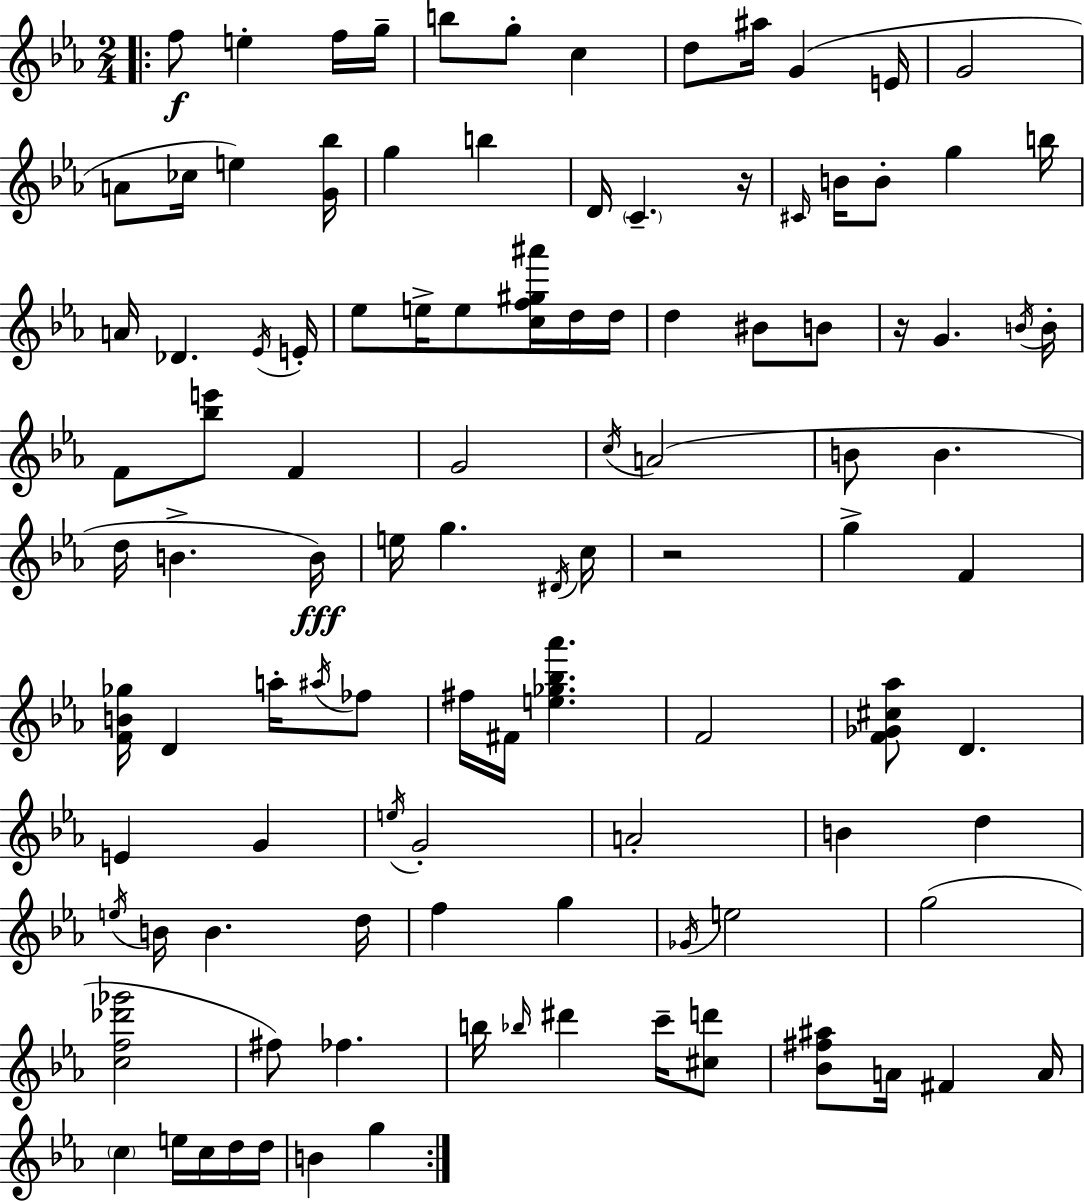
{
  \clef treble
  \numericTimeSignature
  \time 2/4
  \key c \minor
  \repeat volta 2 { \bar ".|:" f''8\f e''4-. f''16 g''16-- | b''8 g''8-. c''4 | d''8 ais''16 g'4( e'16 | g'2 | \break a'8 ces''16 e''4) <g' bes''>16 | g''4 b''4 | d'16 \parenthesize c'4.-- r16 | \grace { cis'16 } b'16 b'8-. g''4 b''16 | \break a'16 des'4. \acciaccatura { ees'16 } e'16-. | ees''8 e''16-> e''8 <c'' f'' gis'' ais'''>16 d''16 d''16 | d''4 bis'8 b'8 | r16 g'4. \acciaccatura { b'16 } b'16-. | \break f'8 <bes'' e'''>8 f'4 | g'2 | \acciaccatura { c''16 } a'2( | b'8 b'4. | \break d''16 b'4.-> b'16\fff) | e''16 g''4. \acciaccatura { dis'16 } c''16 | r2 | g''4-> f'4 | \break <f' b' ges''>16 d'4 a''16-. \acciaccatura { ais''16 } fes''8 | fis''16 fis'16 <e'' ges'' bes'' aes'''>4. | f'2 | <f' ges' cis'' aes''>8 d'4. | \break e'4 g'4 | \acciaccatura { e''16 } g'2-. | a'2-. | b'4 d''4 | \break \acciaccatura { e''16 } b'16 b'4. d''16 | f''4 g''4 | \acciaccatura { ges'16 } e''2 | g''2( | \break <c'' f'' des''' ges'''>2 | fis''8) fes''4. | b''16 \grace { bes''16 } dis'''4 c'''16-- <cis'' d'''>8 | <bes' fis'' ais''>8 a'16 fis'4 a'16 | \break \parenthesize c''4 e''16 c''16 d''16 d''16 | b'4 g''4 | }
}